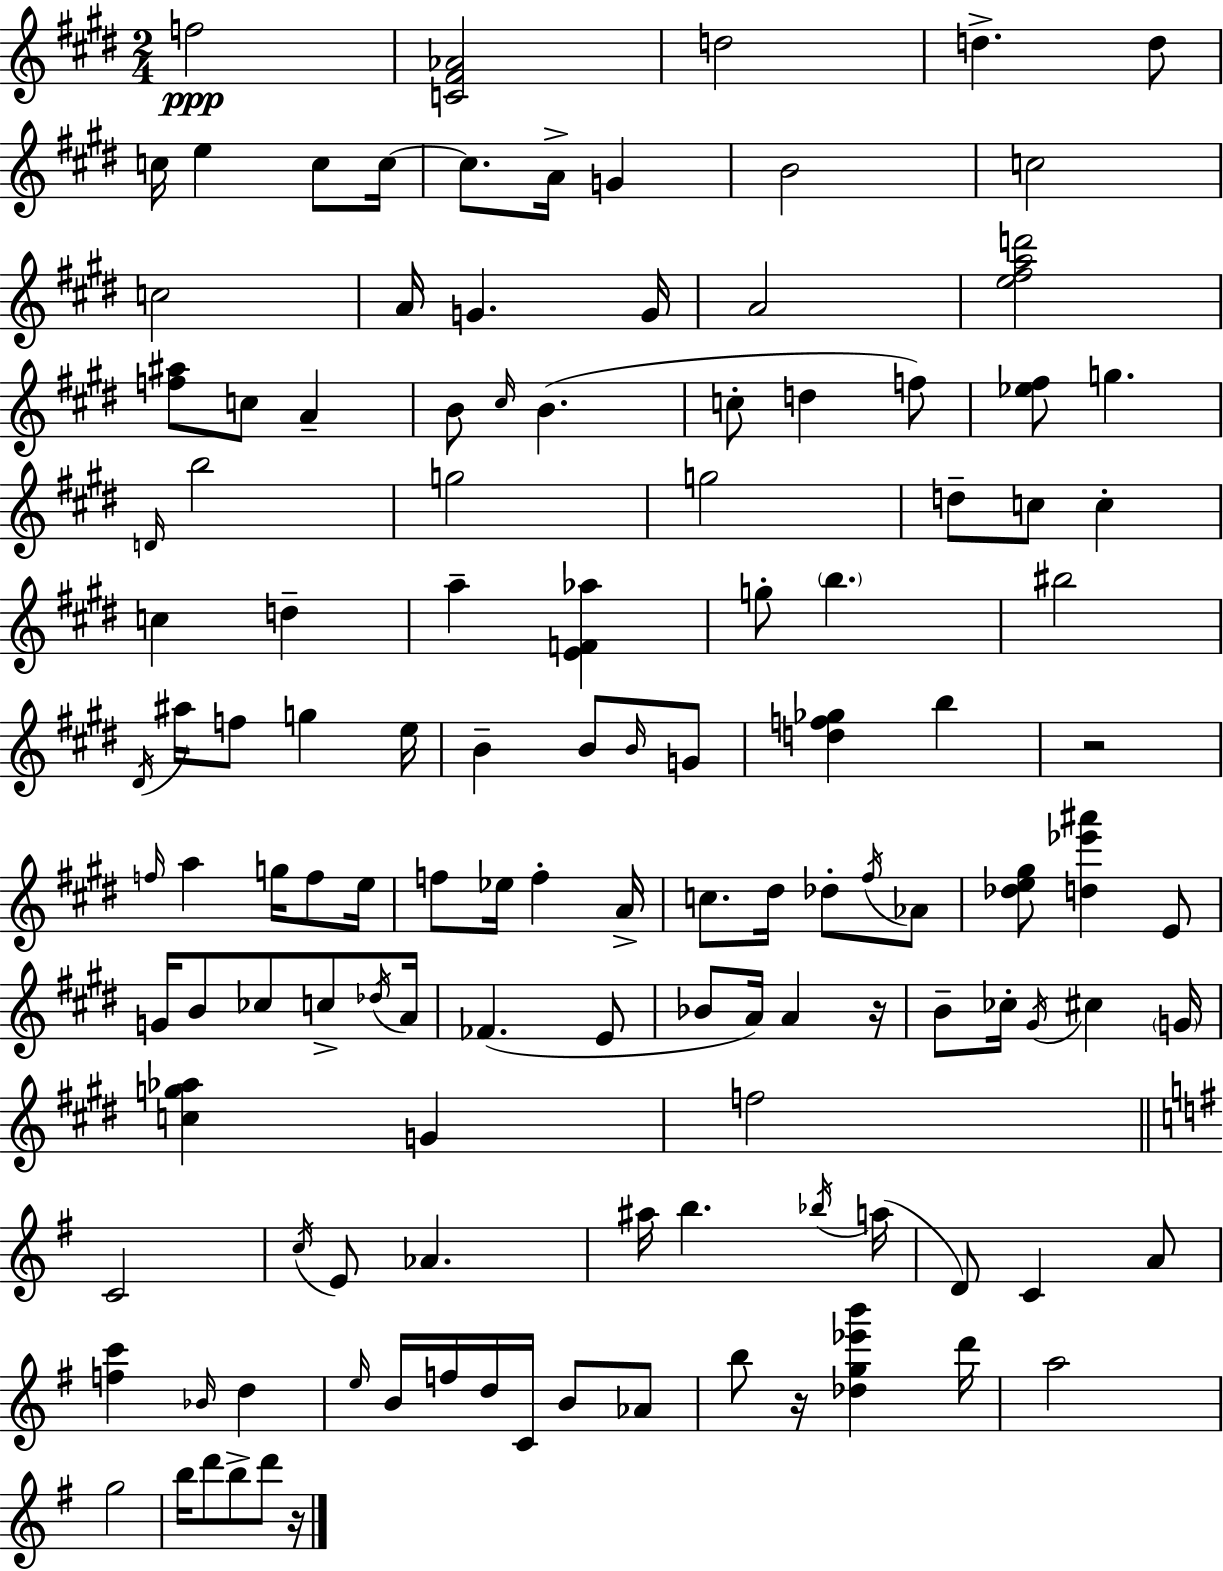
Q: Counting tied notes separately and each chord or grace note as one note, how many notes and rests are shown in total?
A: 126